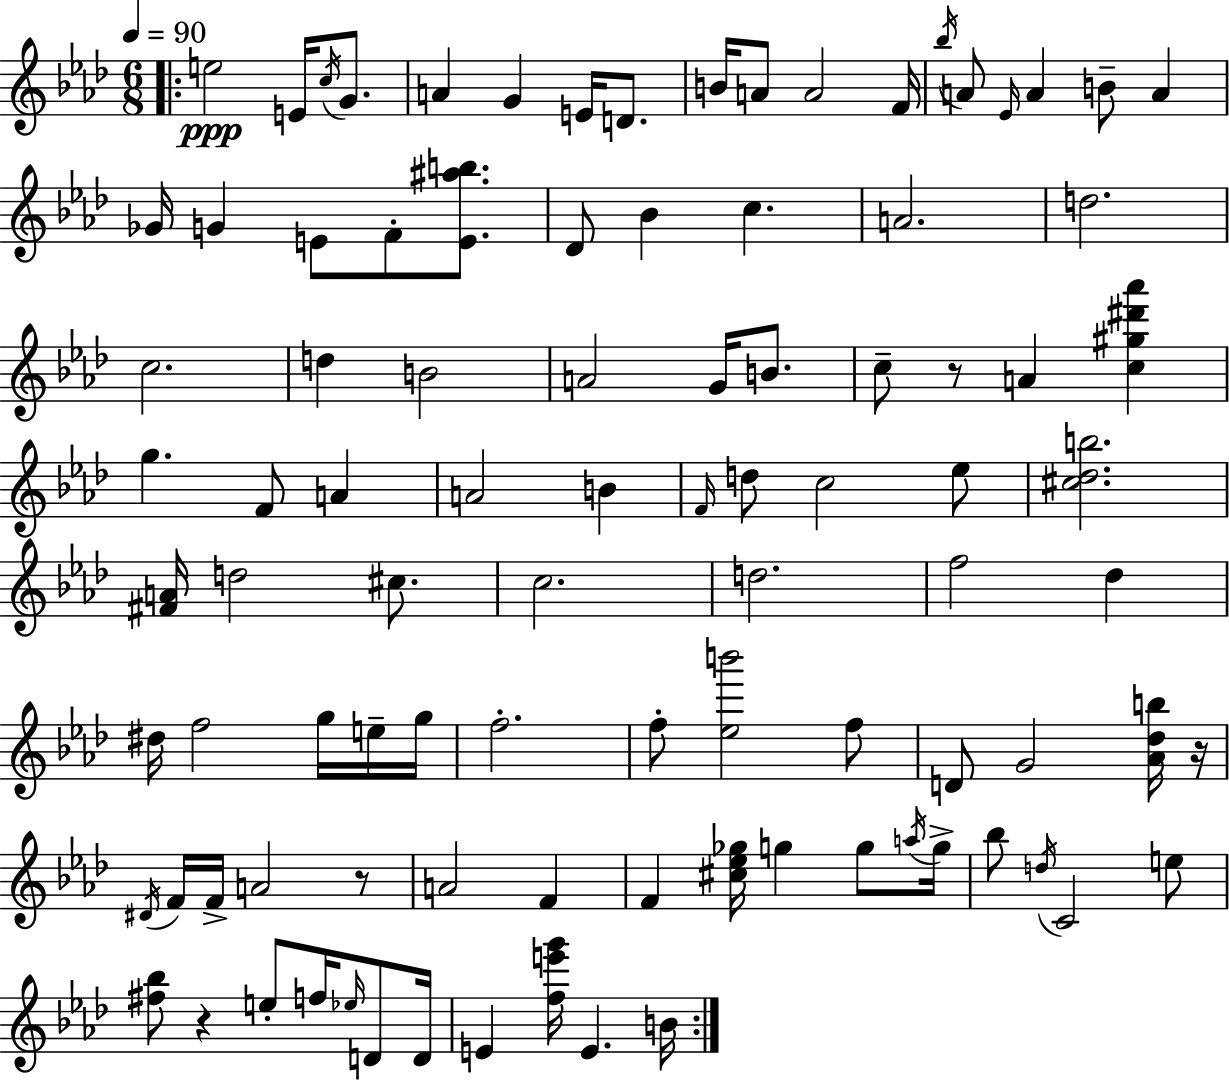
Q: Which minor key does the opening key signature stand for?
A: F minor